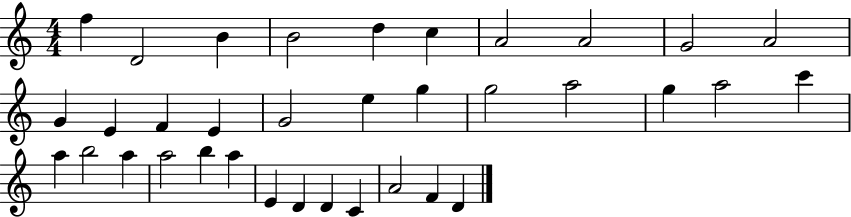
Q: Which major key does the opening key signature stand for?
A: C major